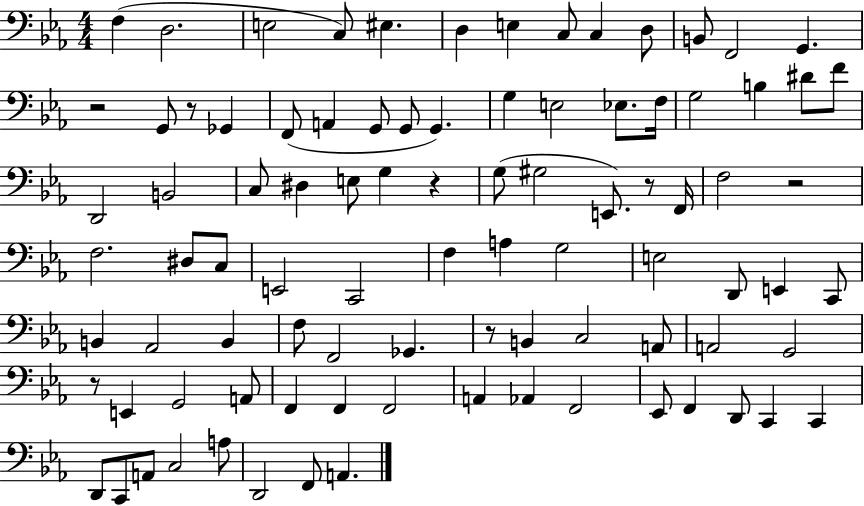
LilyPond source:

{
  \clef bass
  \numericTimeSignature
  \time 4/4
  \key ees \major
  f4( d2. | e2 c8) eis4. | d4 e4 c8 c4 d8 | b,8 f,2 g,4. | \break r2 g,8 r8 ges,4 | f,8( a,4 g,8 g,8 g,4.) | g4 e2 ees8. f16 | g2 b4 dis'8 f'8 | \break d,2 b,2 | c8 dis4 e8 g4 r4 | g8( gis2 e,8.) r8 f,16 | f2 r2 | \break f2. dis8 c8 | e,2 c,2 | f4 a4 g2 | e2 d,8 e,4 c,8 | \break b,4 aes,2 b,4 | f8 f,2 ges,4. | r8 b,4 c2 a,8 | a,2 g,2 | \break r8 e,4 g,2 a,8 | f,4 f,4 f,2 | a,4 aes,4 f,2 | ees,8 f,4 d,8 c,4 c,4 | \break d,8 c,8 a,8 c2 a8 | d,2 f,8 a,4. | \bar "|."
}